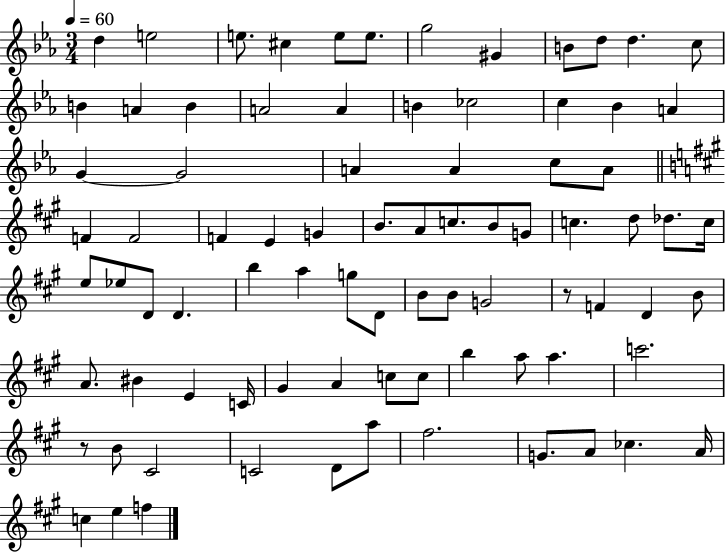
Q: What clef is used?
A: treble